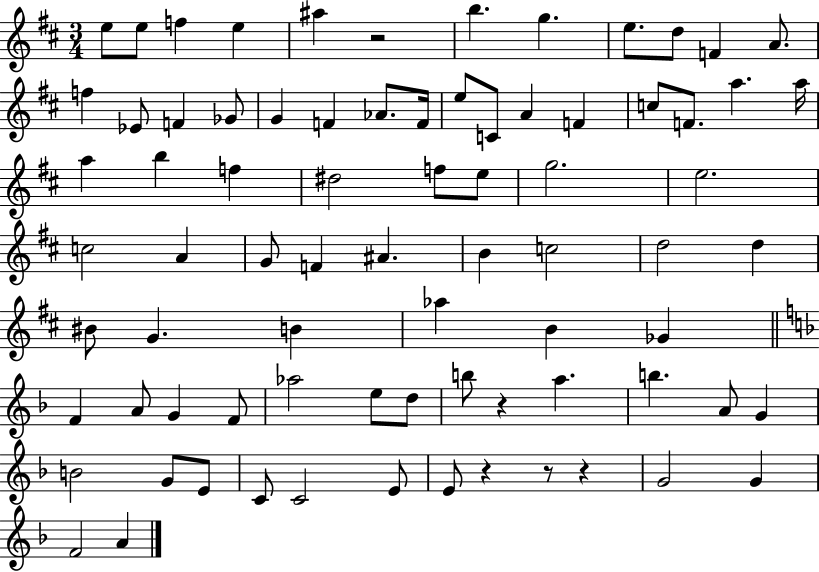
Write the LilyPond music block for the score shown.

{
  \clef treble
  \numericTimeSignature
  \time 3/4
  \key d \major
  e''8 e''8 f''4 e''4 | ais''4 r2 | b''4. g''4. | e''8. d''8 f'4 a'8. | \break f''4 ees'8 f'4 ges'8 | g'4 f'4 aes'8. f'16 | e''8 c'8 a'4 f'4 | c''8 f'8. a''4. a''16 | \break a''4 b''4 f''4 | dis''2 f''8 e''8 | g''2. | e''2. | \break c''2 a'4 | g'8 f'4 ais'4. | b'4 c''2 | d''2 d''4 | \break bis'8 g'4. b'4 | aes''4 b'4 ges'4 | \bar "||" \break \key d \minor f'4 a'8 g'4 f'8 | aes''2 e''8 d''8 | b''8 r4 a''4. | b''4. a'8 g'4 | \break b'2 g'8 e'8 | c'8 c'2 e'8 | e'8 r4 r8 r4 | g'2 g'4 | \break f'2 a'4 | \bar "|."
}